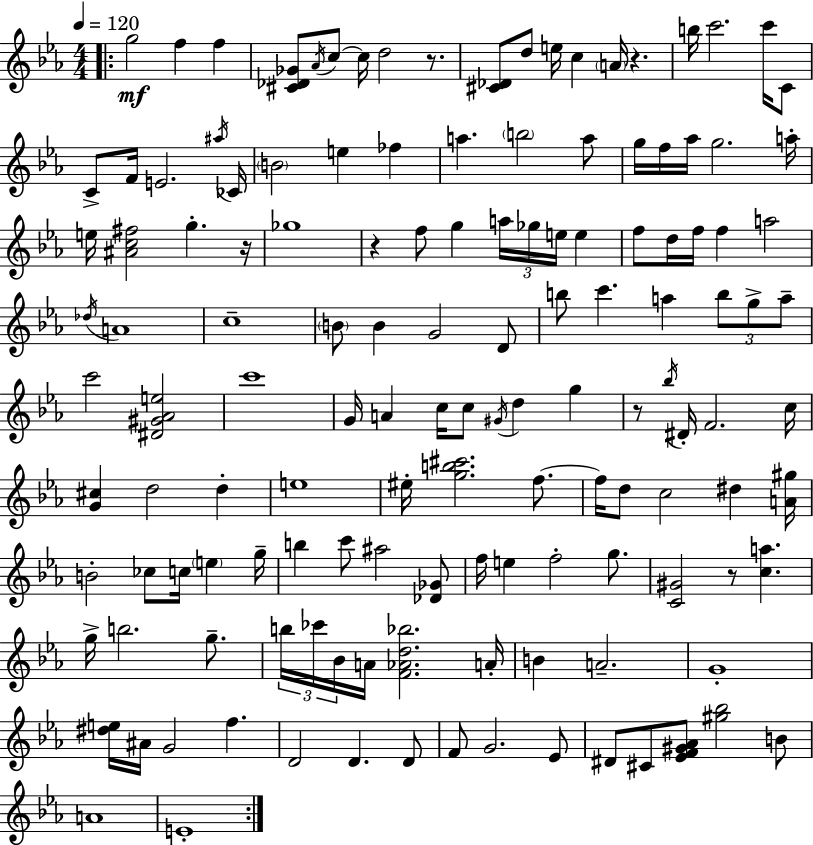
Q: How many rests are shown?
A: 6